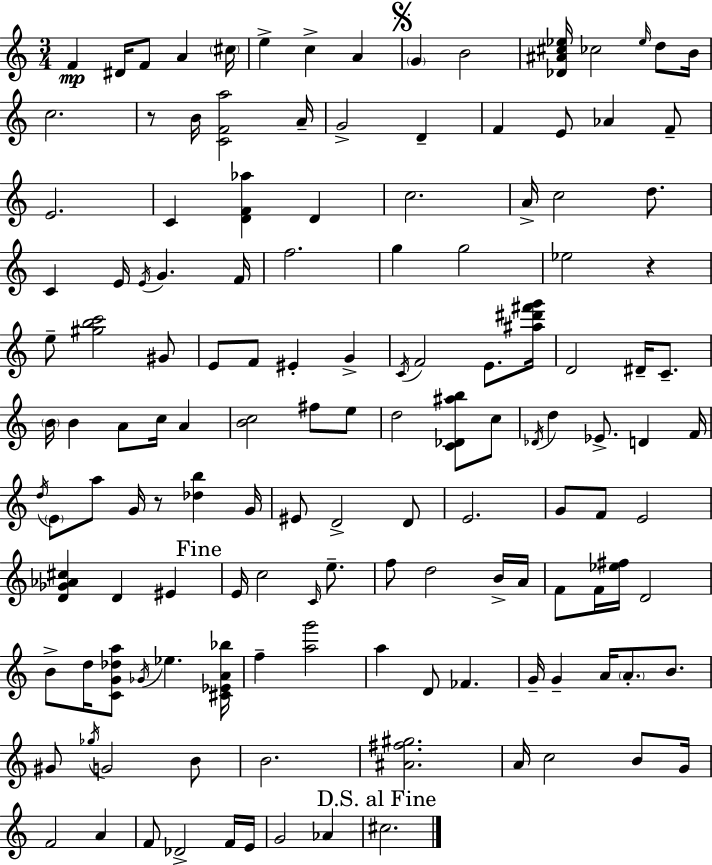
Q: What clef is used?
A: treble